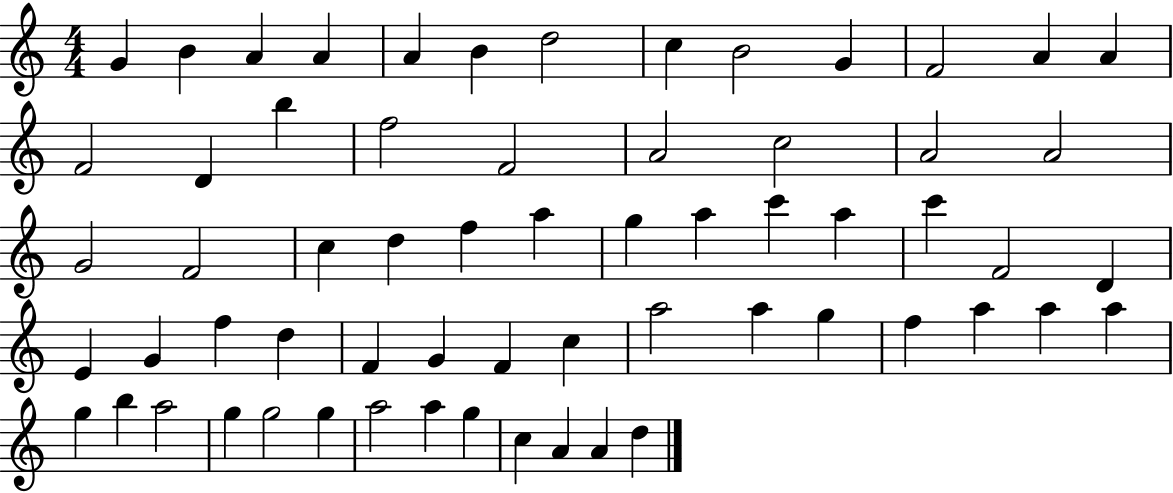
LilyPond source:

{
  \clef treble
  \numericTimeSignature
  \time 4/4
  \key c \major
  g'4 b'4 a'4 a'4 | a'4 b'4 d''2 | c''4 b'2 g'4 | f'2 a'4 a'4 | \break f'2 d'4 b''4 | f''2 f'2 | a'2 c''2 | a'2 a'2 | \break g'2 f'2 | c''4 d''4 f''4 a''4 | g''4 a''4 c'''4 a''4 | c'''4 f'2 d'4 | \break e'4 g'4 f''4 d''4 | f'4 g'4 f'4 c''4 | a''2 a''4 g''4 | f''4 a''4 a''4 a''4 | \break g''4 b''4 a''2 | g''4 g''2 g''4 | a''2 a''4 g''4 | c''4 a'4 a'4 d''4 | \break \bar "|."
}